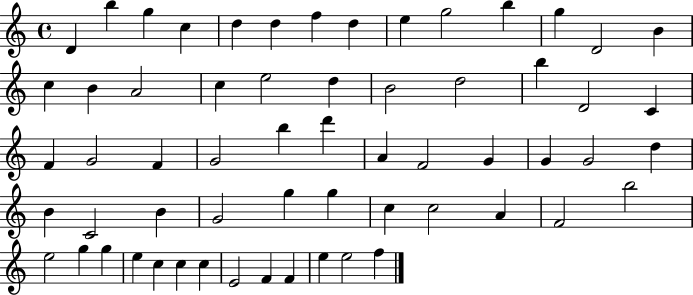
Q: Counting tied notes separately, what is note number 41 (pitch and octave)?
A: G4